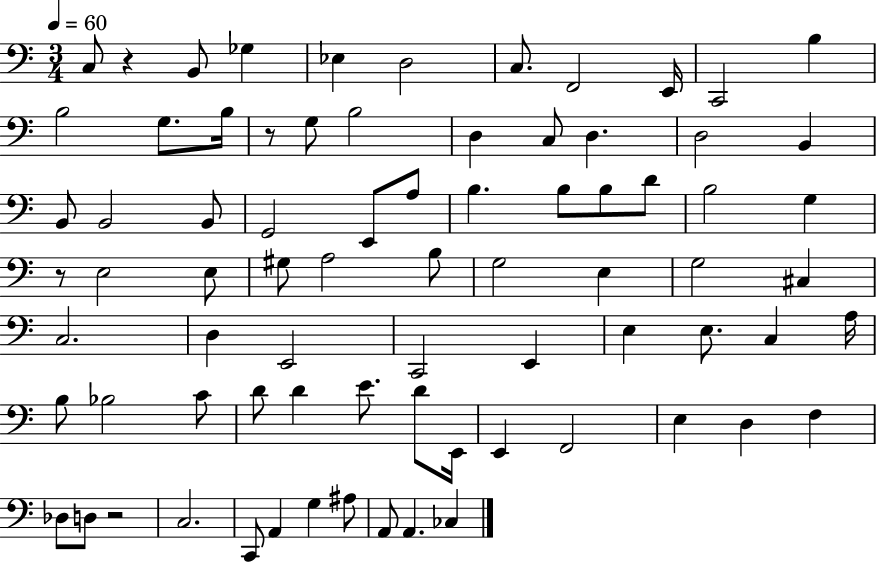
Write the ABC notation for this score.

X:1
T:
M:3/4
L:1/8
Q:1/4=60
K:C clef=bass
C, z2 B,, _G,2 | _E,2 D,4 | C,3/2 F,,4 E,,/2 | C,,4 B,2 |
B,4 G,3/2 B,/2 | z G, B,4 | D,2 C, D,3 | D,4 B,,2 |
B,, B,,4 B,, | G,,4 E,, A, | B,3 B, B, D | B,4 G,2 |
z E,4 E, | ^G, A,4 B, | G,4 E,2 | G,4 ^C,2 |
C,6 | D,2 E,,4 | C,,4 E,,2 | E,2 E,3/2 C,2 A,/2 |
B, _B,4 C | D D2 E3/2 D E,,/2 | E,,2 F,,4 | E,2 D,2 F,2 |
_D, =D, z4 | C,6 | C,, A,,2 G,2 ^A, | A,, A,,3 _C,2 |]